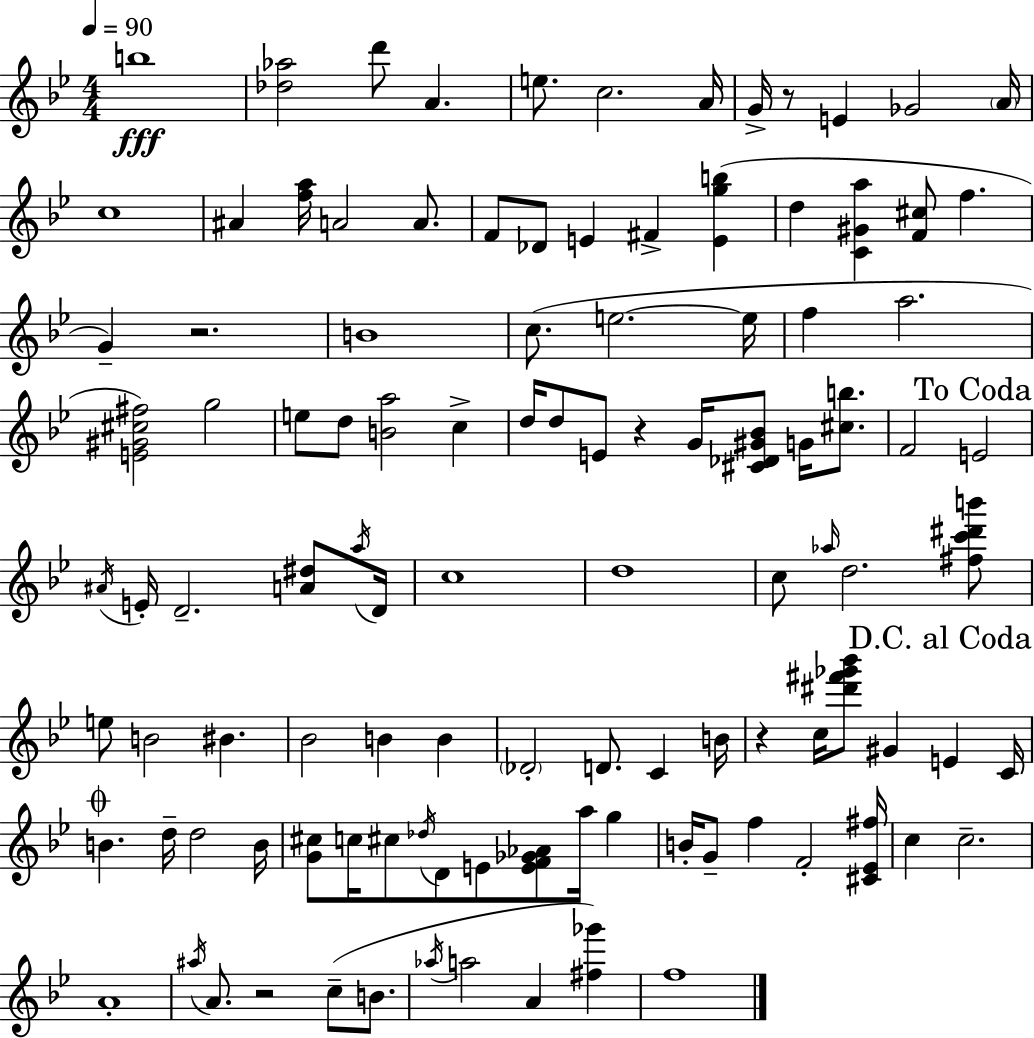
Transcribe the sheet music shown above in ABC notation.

X:1
T:
M:4/4
L:1/8
Q:1/4=90
K:Bb
!fff!=b8 | [_d_a]4 =d' =A3 | =e3/2 c6 A/2 | !accent!G/2 z =E2 _G4 A/2 |
c8 | ^A2 [f=a]/2 =A4 =A3/2 | F _D =E2 !accent!^F2 ([=Eg=b]2 | d2 [C^Ga]2 [F^c] f3 |
!tenuto!G2) z6 | =B8 | (c3/2 =e6- =e/2 | f2 a6 |
[=E^G^c^f]4) =g4 | =e d [=Ba]4 !accent!c2 | d/2 d =E z2 G/2 [^C_D^GB] =G/2 [^c=b]3/2 | F4 =E4 "^To Coda"|
{/^A/2} .=E/2 !tenuto!D6 [=A^d] {/=a/2} =D/2 | c8 | d8 | c {_a/2} d6 [^fc'^d'=b'] |
=e =B4 ^B3 | B4 =B2 =B2 | ._D4 =D3/2 C2 =B/2 | z2 c/2 [^d'^f'_g'b'] ^G2 =E2 C/2 "^D.C. al Coda"|
!coda!=B3 !tenuto!d/2 d4 =B/2 | [G^c] =c/2 ^c {/_d/2} =D =E [=EF_G_A] =a/2 =g2 | .=B/2 !tenuto!G f2 .F4 [^CE^f]/2 | c2 !tenuto!c6 |
.A8 | {/^a/2} =A3/2 z4 (!tenuto!c =B3/2 | {/_a/2} =a4 =A2 [^f_g']2) | f8 |]